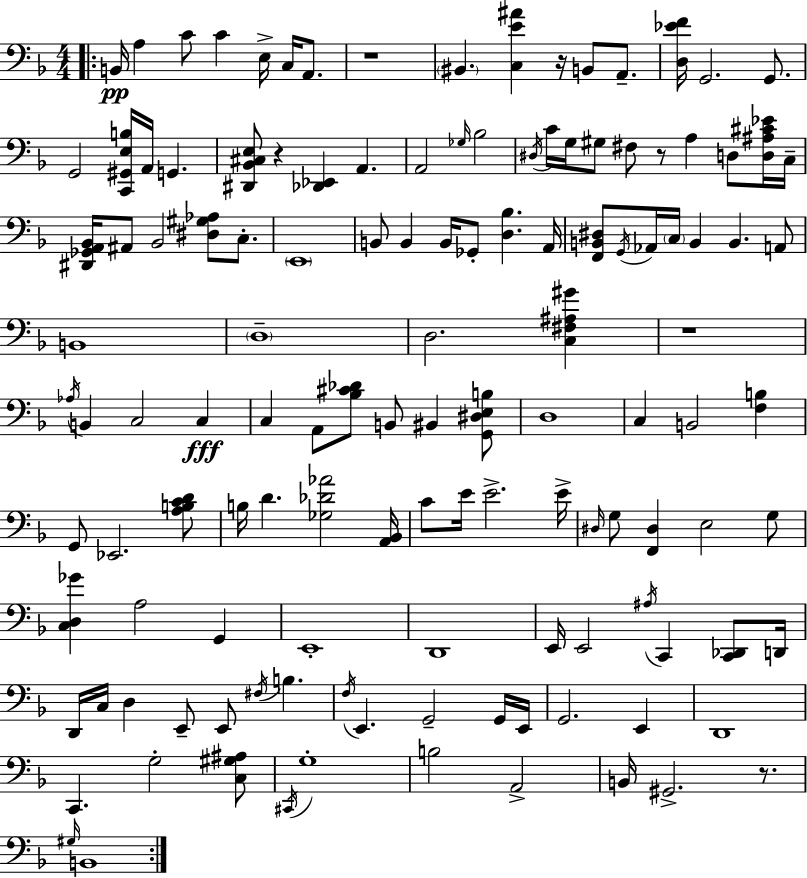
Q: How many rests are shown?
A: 6